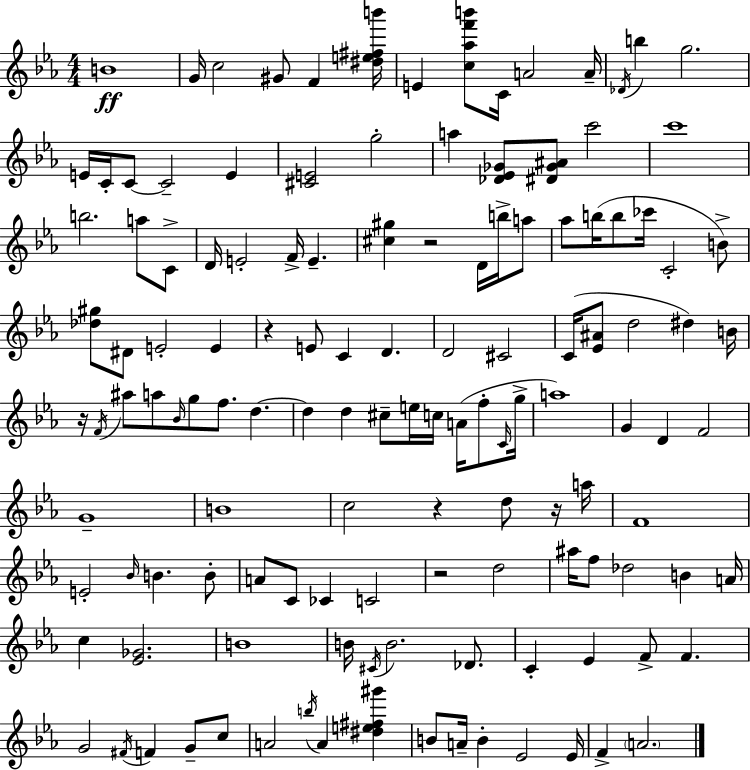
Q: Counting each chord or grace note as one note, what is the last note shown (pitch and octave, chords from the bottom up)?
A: A4